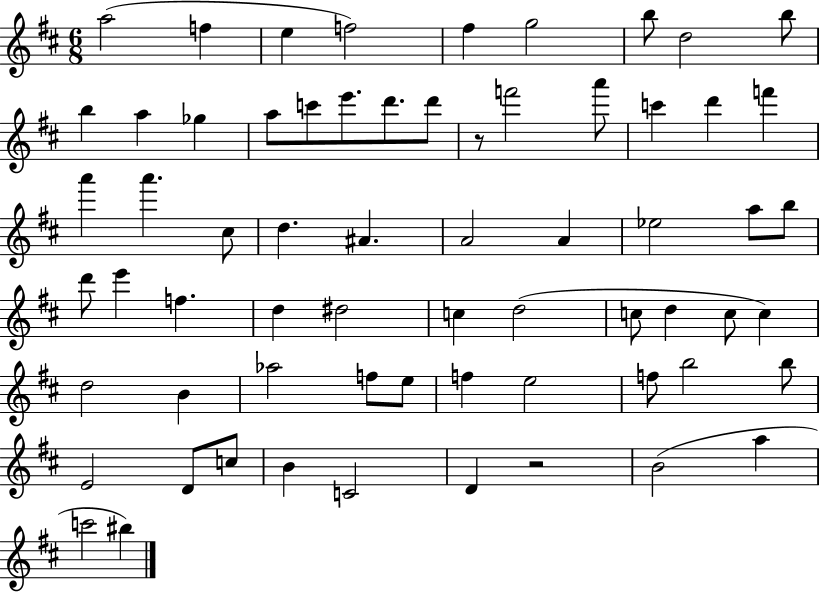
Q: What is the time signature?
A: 6/8